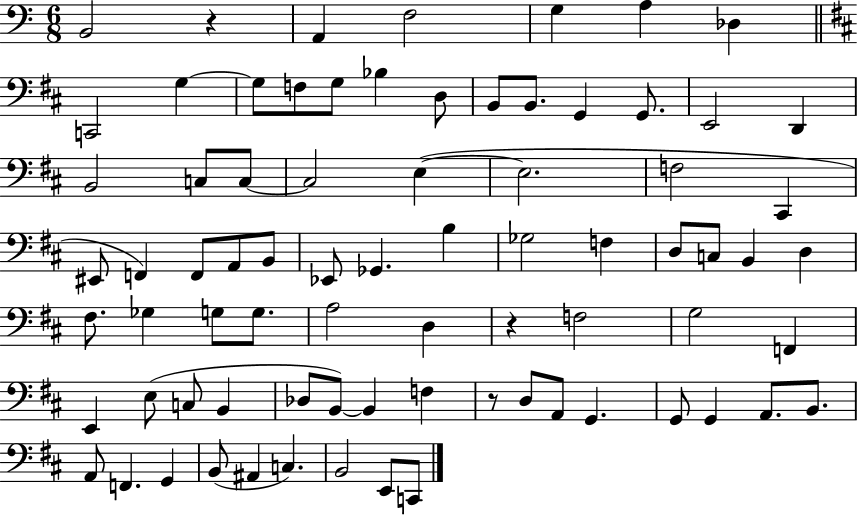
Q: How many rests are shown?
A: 3